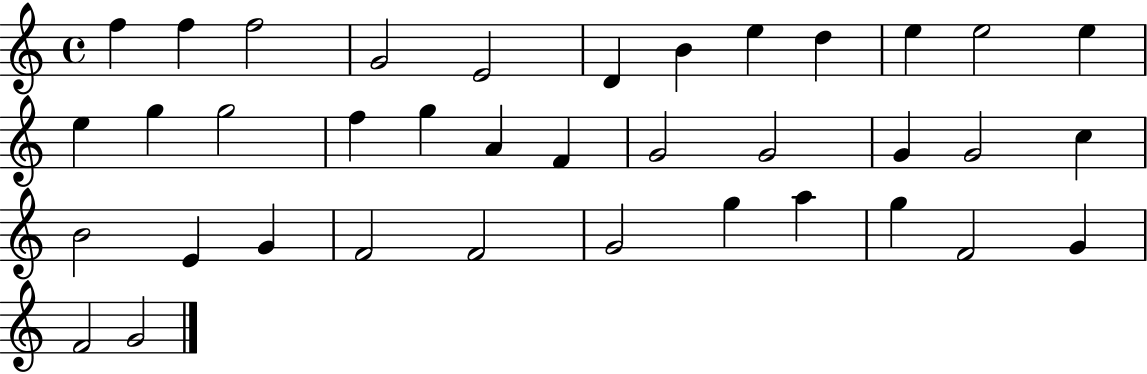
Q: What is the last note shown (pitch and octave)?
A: G4